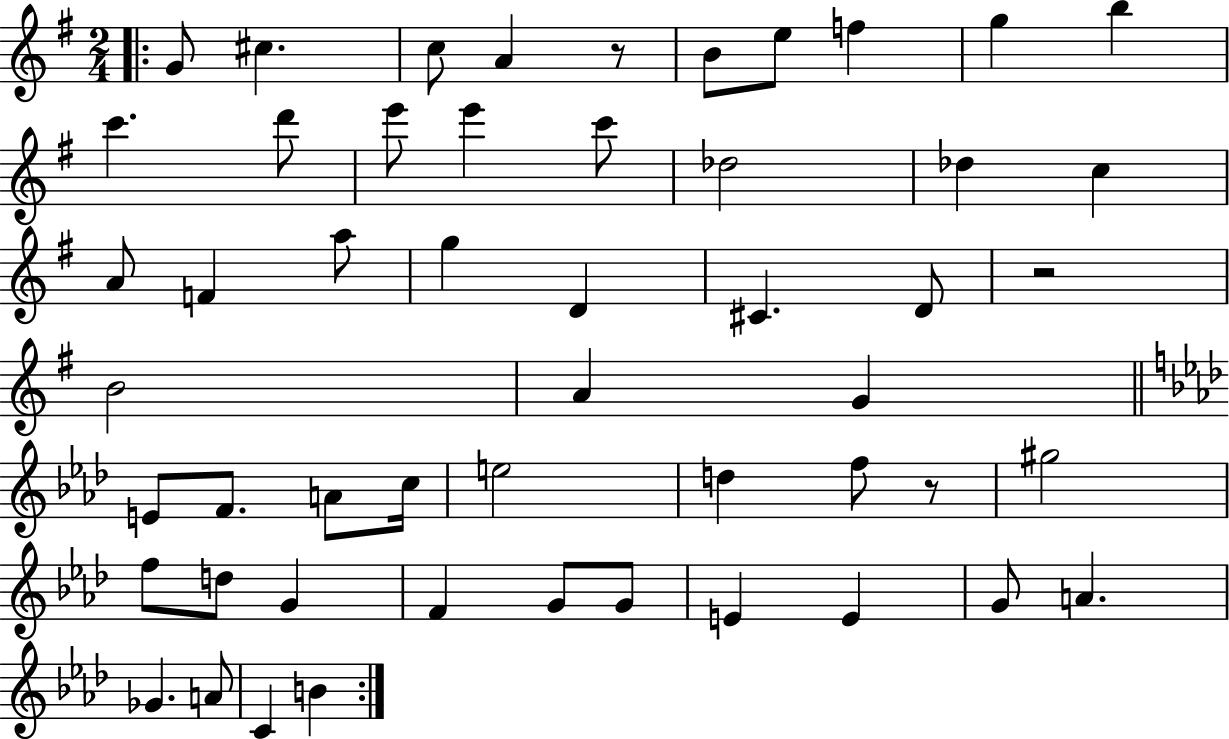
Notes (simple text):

G4/e C#5/q. C5/e A4/q R/e B4/e E5/e F5/q G5/q B5/q C6/q. D6/e E6/e E6/q C6/e Db5/h Db5/q C5/q A4/e F4/q A5/e G5/q D4/q C#4/q. D4/e R/h B4/h A4/q G4/q E4/e F4/e. A4/e C5/s E5/h D5/q F5/e R/e G#5/h F5/e D5/e G4/q F4/q G4/e G4/e E4/q E4/q G4/e A4/q. Gb4/q. A4/e C4/q B4/q